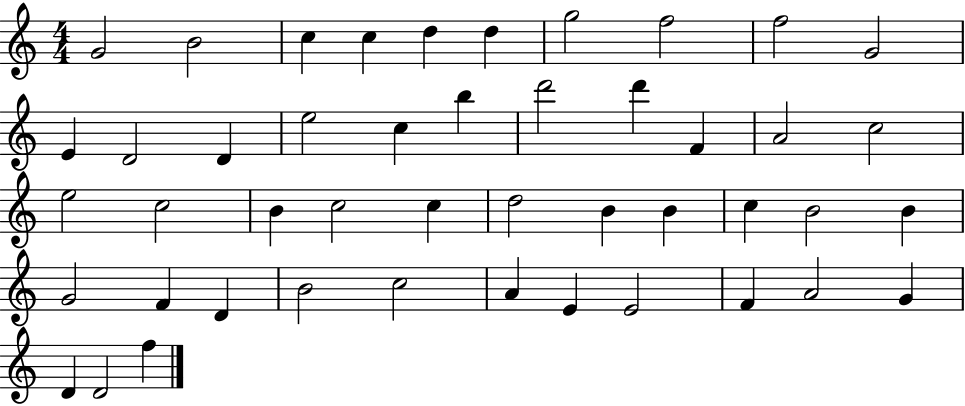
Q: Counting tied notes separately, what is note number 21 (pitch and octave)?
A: C5